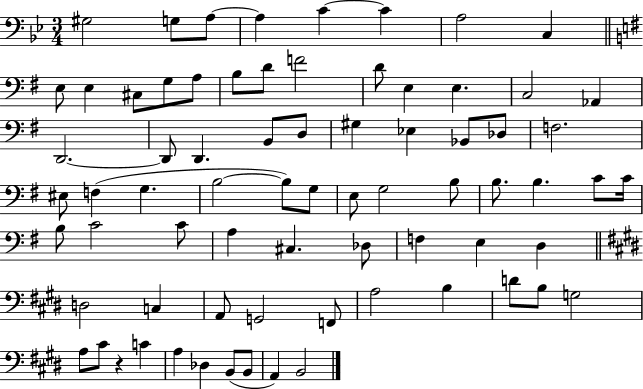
X:1
T:
M:3/4
L:1/8
K:Bb clef=bass
^G,4 =G, A,- | A,2 C2- C2 | A,4 C,2 ||
K:G clef=bass
E, E,2 ^C, G, A, | B, D =F4 | D E,2 E,3 | C,4 _A,,2 |
D,,6- | D,, D,,3 B,, D, | ^G,2 _E,2 _B,, _D, | =F,6 |
^E, (=F,2 G,3 | B,4- B,) G, | E, G,4 B, | B,3/2 B,3 C C/2 |
B, C4 C | A,2 ^C,3 _D, | =F,2 E,2 D,2 ||
K:E clef=bass
=D,4 =C,2 | A,, =G,,4 =F,, | A,4 B,2 | =D B, =G,4 |
A, C z2 =C2 | A,2 _D,2 (B,, B,, | A,,2) B,,4 |]